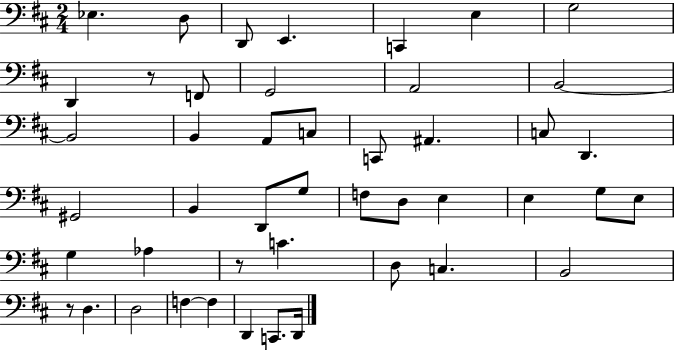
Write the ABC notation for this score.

X:1
T:
M:2/4
L:1/8
K:D clef=bass
_E,3 D, | D,, E,,3 | =C,,2 E,2 | G,4 |
D,,2 z =F,, | G,,4 | A,,4 | B,,4- |
B,,4 | B,,2 A,, =C, | =C,, ^A,,3 | =C, D,,3 |
^G,,4 | B,,2 D,, G, | =F, D, E,2 | E,2 G, E, |
G,2 _A,2 | z =C3 | D, =C,3 | B,,4 |
z D,3 | D,4 | =F,2- =F,2 | D,,2 =C,,3/2 D,,/2 |]